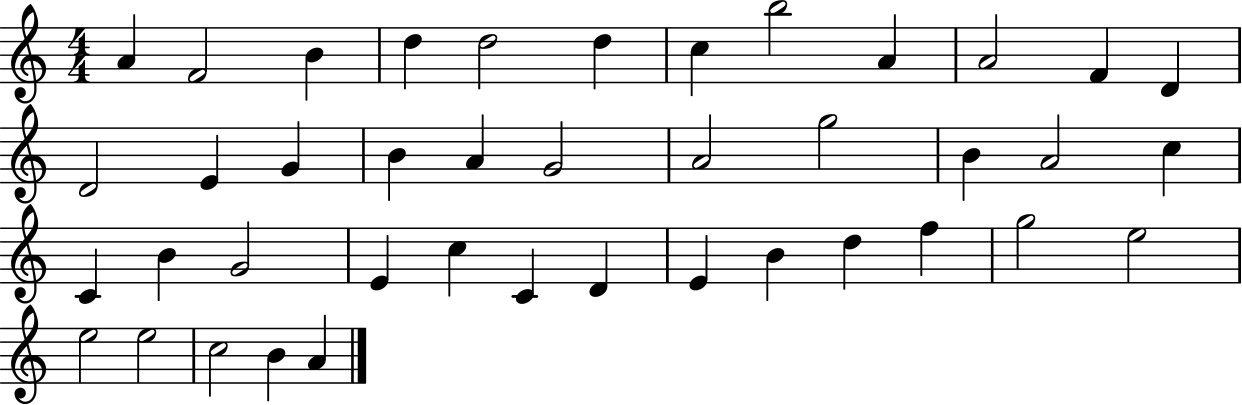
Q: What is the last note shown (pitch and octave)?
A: A4